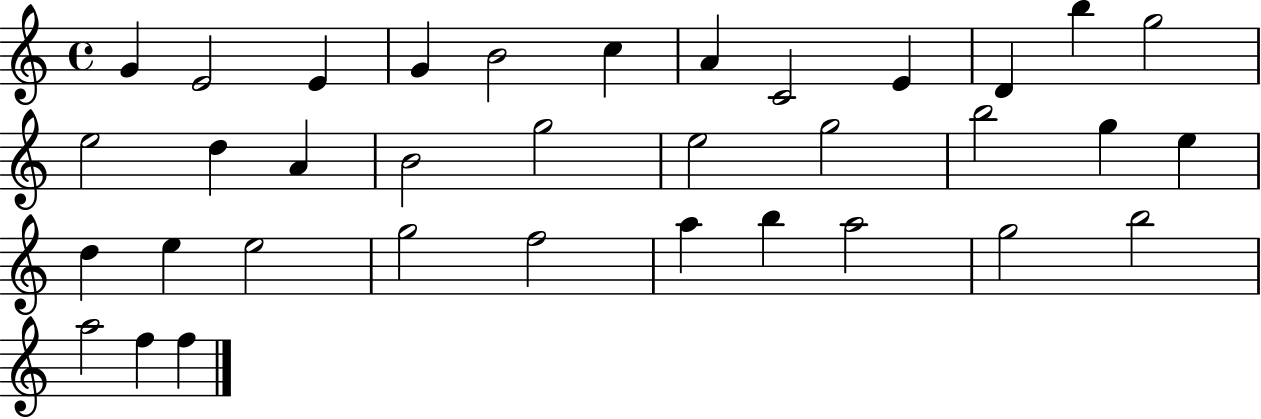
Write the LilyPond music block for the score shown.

{
  \clef treble
  \time 4/4
  \defaultTimeSignature
  \key c \major
  g'4 e'2 e'4 | g'4 b'2 c''4 | a'4 c'2 e'4 | d'4 b''4 g''2 | \break e''2 d''4 a'4 | b'2 g''2 | e''2 g''2 | b''2 g''4 e''4 | \break d''4 e''4 e''2 | g''2 f''2 | a''4 b''4 a''2 | g''2 b''2 | \break a''2 f''4 f''4 | \bar "|."
}